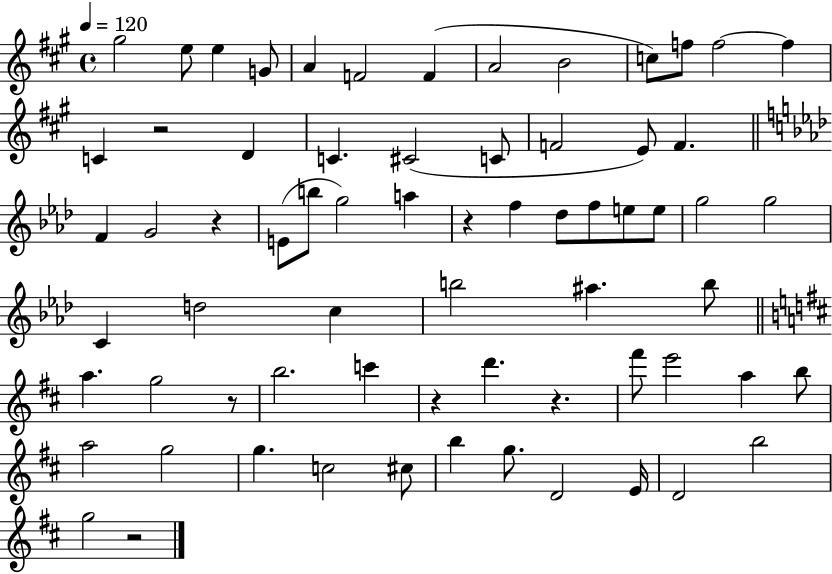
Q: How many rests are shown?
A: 7